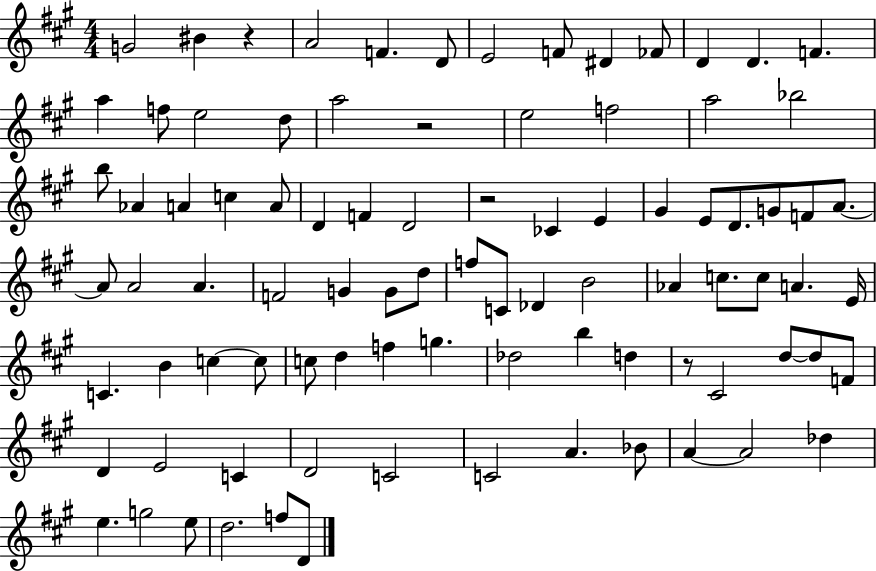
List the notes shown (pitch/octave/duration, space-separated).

G4/h B#4/q R/q A4/h F4/q. D4/e E4/h F4/e D#4/q Fb4/e D4/q D4/q. F4/q. A5/q F5/e E5/h D5/e A5/h R/h E5/h F5/h A5/h Bb5/h B5/e Ab4/q A4/q C5/q A4/e D4/q F4/q D4/h R/h Cb4/q E4/q G#4/q E4/e D4/e. G4/e F4/e A4/e. A4/e A4/h A4/q. F4/h G4/q G4/e D5/e F5/e C4/e Db4/q B4/h Ab4/q C5/e. C5/e A4/q. E4/s C4/q. B4/q C5/q C5/e C5/e D5/q F5/q G5/q. Db5/h B5/q D5/q R/e C#4/h D5/e D5/e F4/e D4/q E4/h C4/q D4/h C4/h C4/h A4/q. Bb4/e A4/q A4/h Db5/q E5/q. G5/h E5/e D5/h. F5/e D4/e